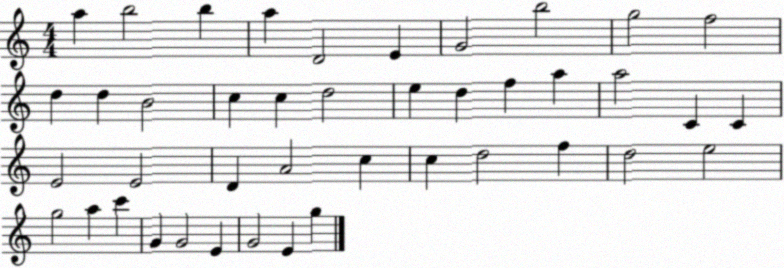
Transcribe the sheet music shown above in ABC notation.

X:1
T:
M:4/4
L:1/8
K:C
a2 b4 b2 | a2 D4 E2 | G4 b4 | g4 f4 |
d2 d2 B4 | c2 c2 d4 | e2 d2 f2 a2 | a4 C2 C2 |
E4 E4 | D2 A4 c2 | c2 d4 f2 | d4 e4 |
g4 a2 c'2 | G2 G4 E2 | G4 E2 g2 |]